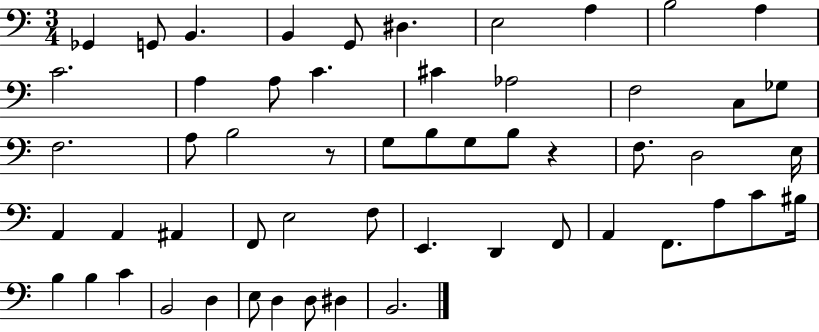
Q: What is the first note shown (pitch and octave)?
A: Gb2